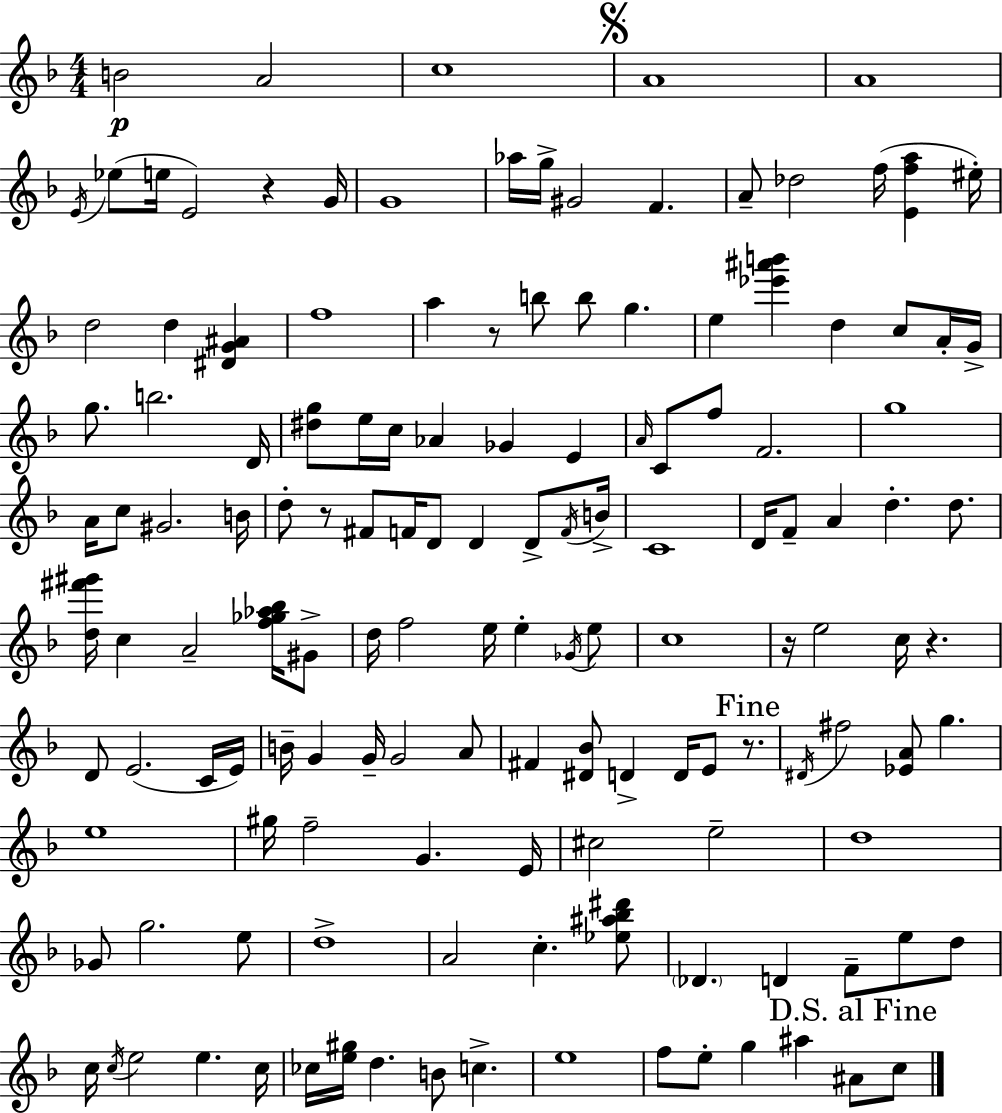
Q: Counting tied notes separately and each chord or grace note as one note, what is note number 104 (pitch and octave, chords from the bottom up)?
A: C#5